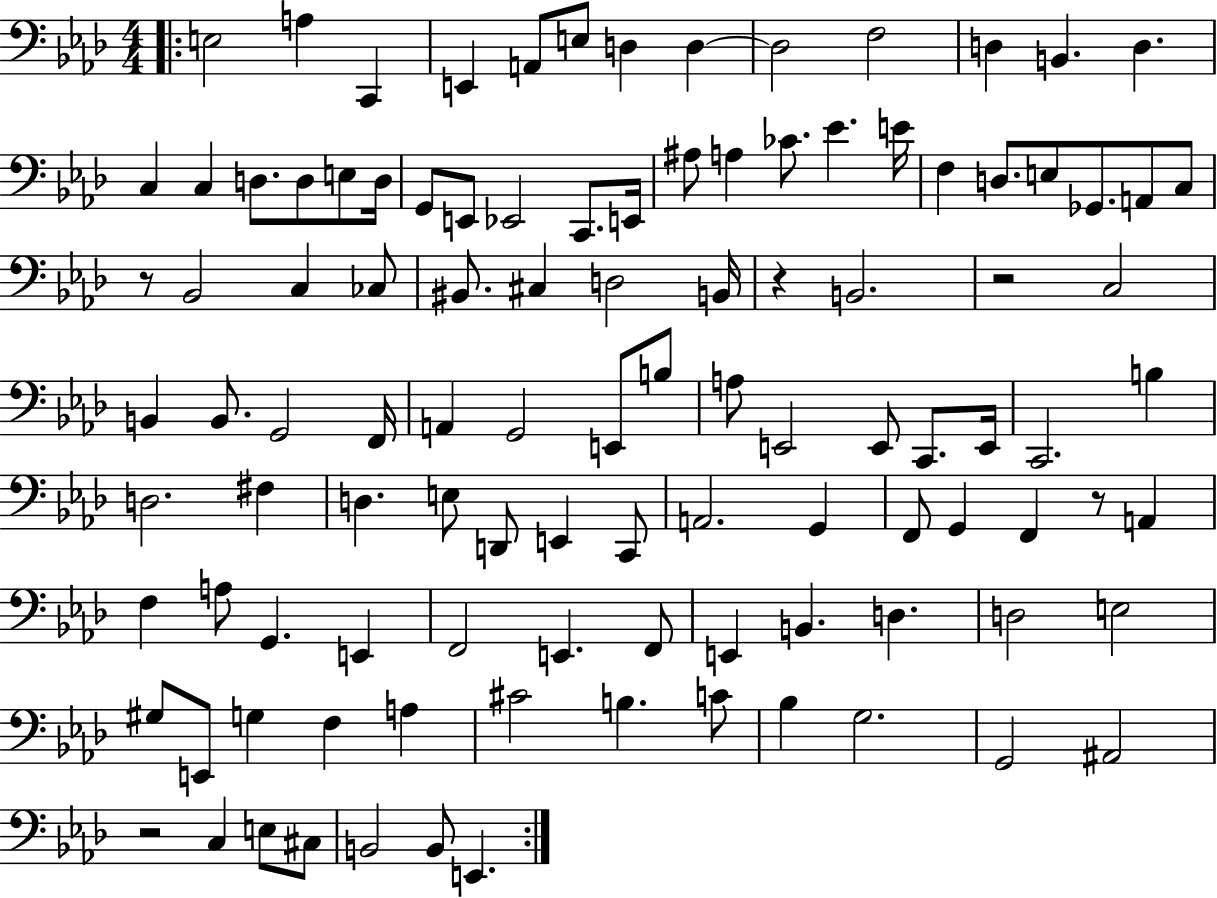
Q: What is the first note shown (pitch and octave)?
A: E3